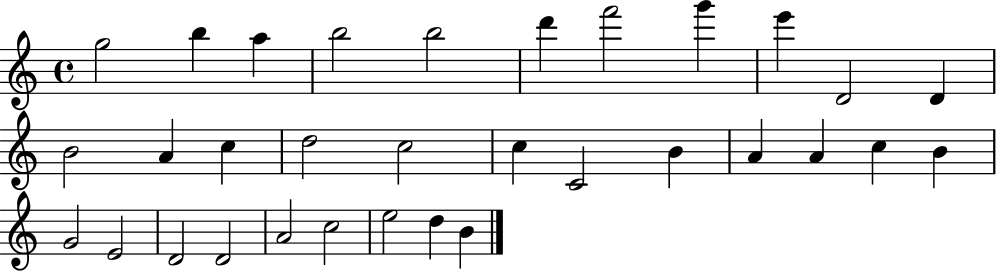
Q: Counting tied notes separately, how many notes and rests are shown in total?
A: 32